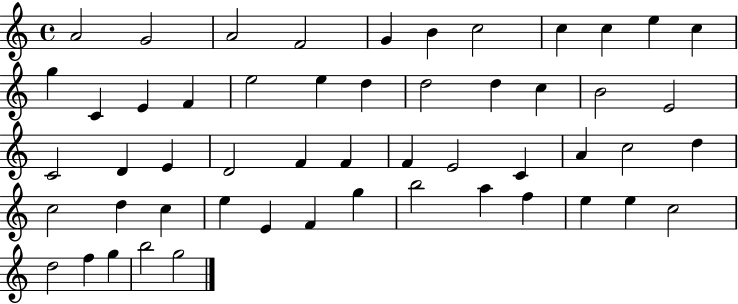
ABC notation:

X:1
T:
M:C
L:1/8
K:C
A4 G4 | A4 F4 | G2 B2 c4 | c2 c2 e2 c2 |
g2 C2 E2 F2 | e4 e2 d2 | d4 d2 c2 | B4 E4 |
C4 D2 E2 | D4 F2 F2 | F2 E4 C2 | A2 c4 d2 |
c4 d2 c2 | e2 E2 F2 g2 | b4 a2 f2 | e2 e2 c4 |
d4 f2 g2 | b4 g4 |]